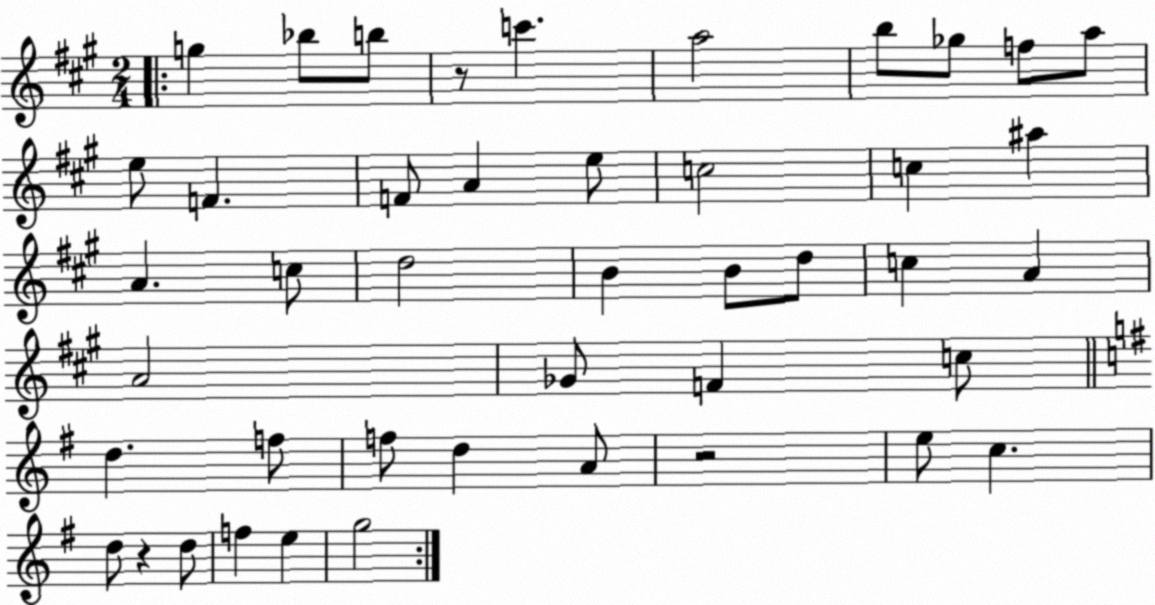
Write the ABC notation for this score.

X:1
T:
M:2/4
L:1/8
K:A
|: =g2 _b =b | z =c'3 | a4 | b _g =f a |
e =F3 | =F A2 e | =c4 | =c2 ^a2 |
A3 =c | d4 | B2 B d | =c2 A2 |
A4 | _G =F2 =c ||
K:Em
d3 =f | =f d2 A | z4 | e c3 |
d z2 d | =f2 e2 | g4 :|